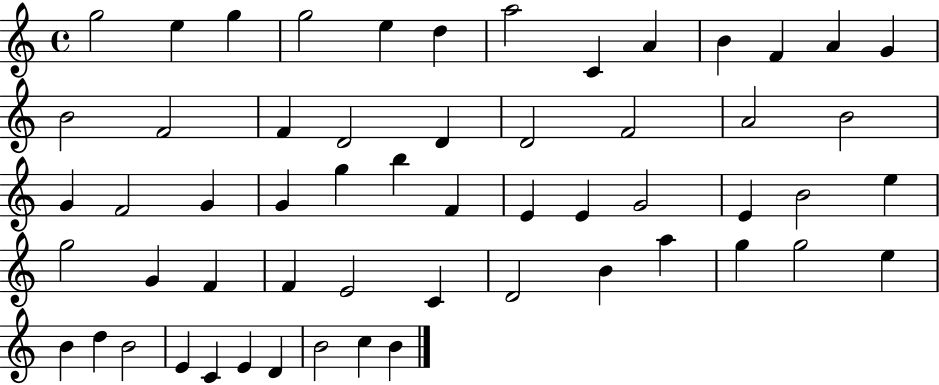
G5/h E5/q G5/q G5/h E5/q D5/q A5/h C4/q A4/q B4/q F4/q A4/q G4/q B4/h F4/h F4/q D4/h D4/q D4/h F4/h A4/h B4/h G4/q F4/h G4/q G4/q G5/q B5/q F4/q E4/q E4/q G4/h E4/q B4/h E5/q G5/h G4/q F4/q F4/q E4/h C4/q D4/h B4/q A5/q G5/q G5/h E5/q B4/q D5/q B4/h E4/q C4/q E4/q D4/q B4/h C5/q B4/q